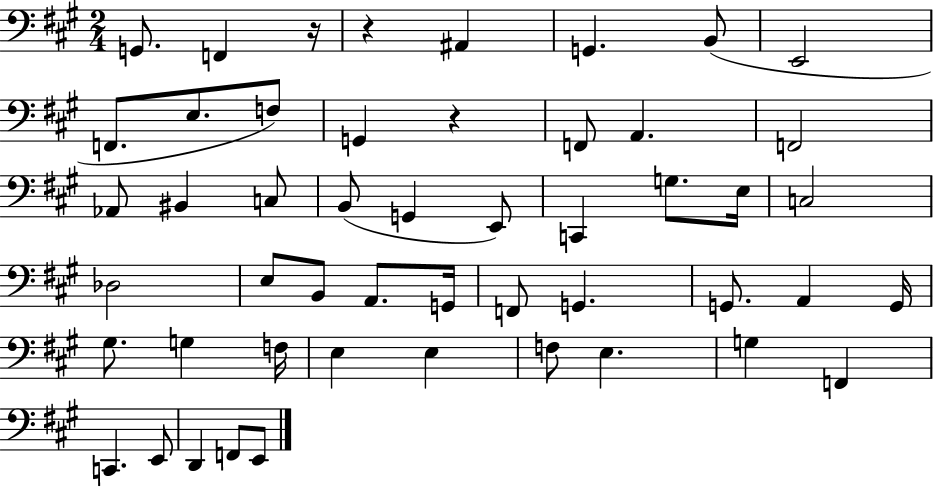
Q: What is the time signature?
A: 2/4